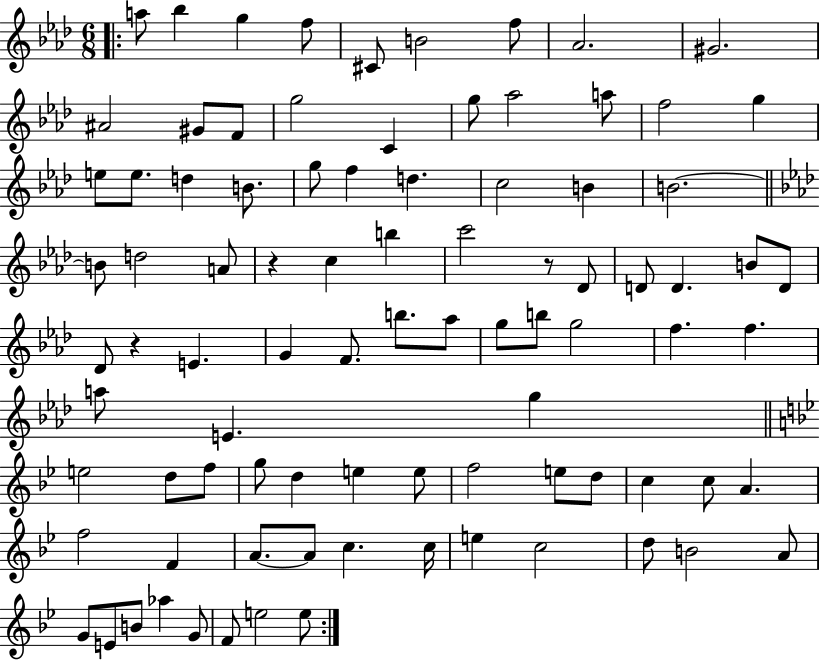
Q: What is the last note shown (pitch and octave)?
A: E5